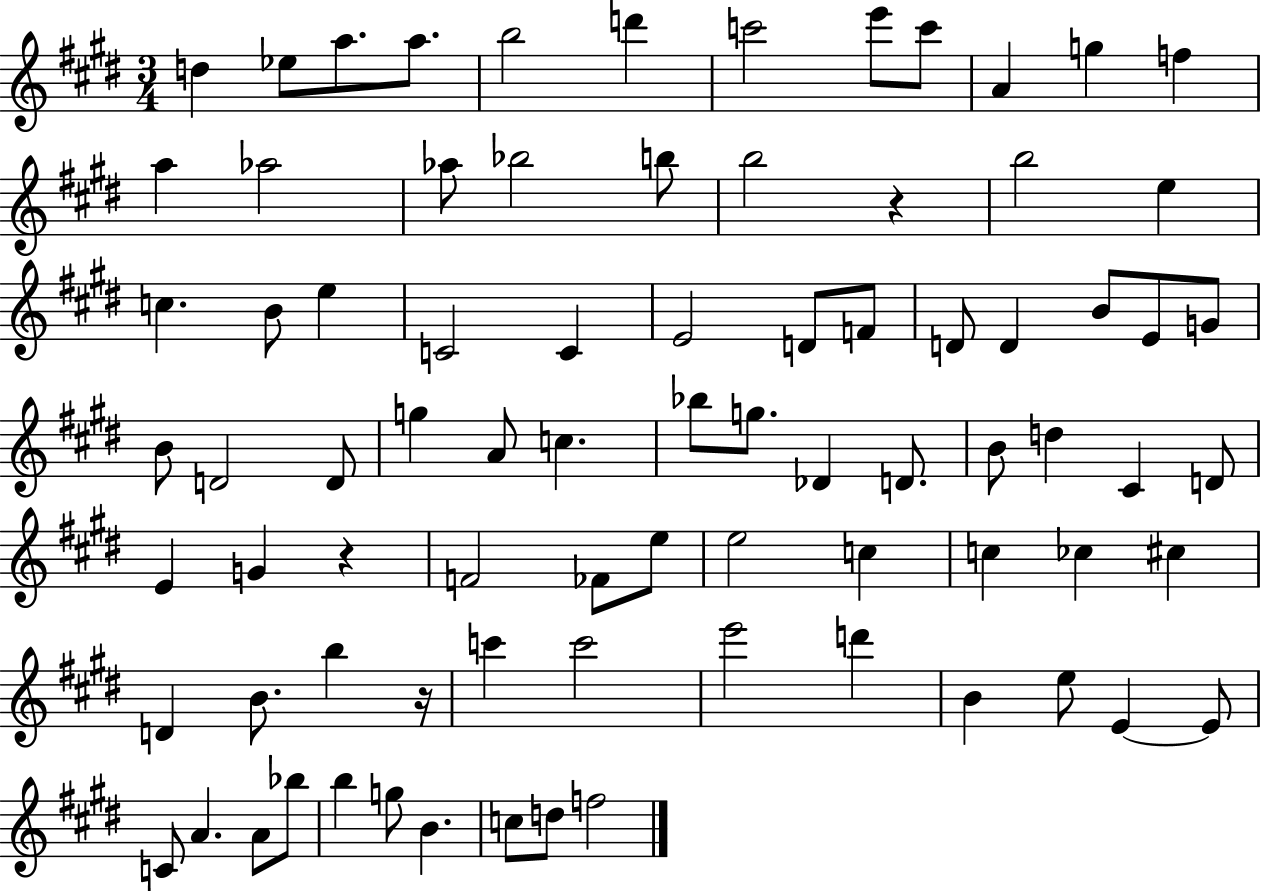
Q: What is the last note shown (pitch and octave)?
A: F5